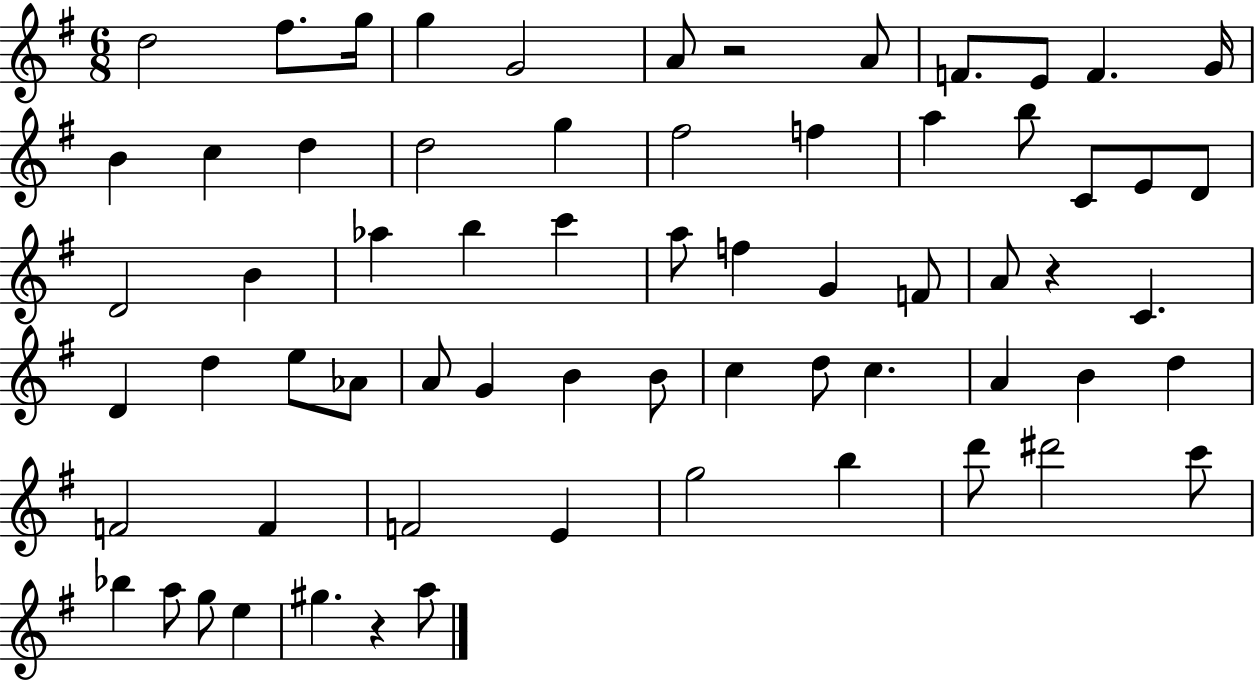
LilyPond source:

{
  \clef treble
  \numericTimeSignature
  \time 6/8
  \key g \major
  d''2 fis''8. g''16 | g''4 g'2 | a'8 r2 a'8 | f'8. e'8 f'4. g'16 | \break b'4 c''4 d''4 | d''2 g''4 | fis''2 f''4 | a''4 b''8 c'8 e'8 d'8 | \break d'2 b'4 | aes''4 b''4 c'''4 | a''8 f''4 g'4 f'8 | a'8 r4 c'4. | \break d'4 d''4 e''8 aes'8 | a'8 g'4 b'4 b'8 | c''4 d''8 c''4. | a'4 b'4 d''4 | \break f'2 f'4 | f'2 e'4 | g''2 b''4 | d'''8 dis'''2 c'''8 | \break bes''4 a''8 g''8 e''4 | gis''4. r4 a''8 | \bar "|."
}